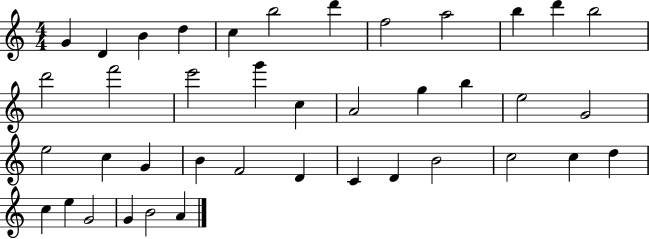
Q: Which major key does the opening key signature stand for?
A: C major